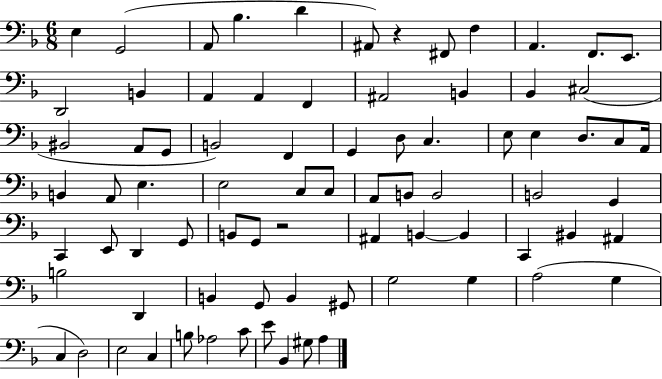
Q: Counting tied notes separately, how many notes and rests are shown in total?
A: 79